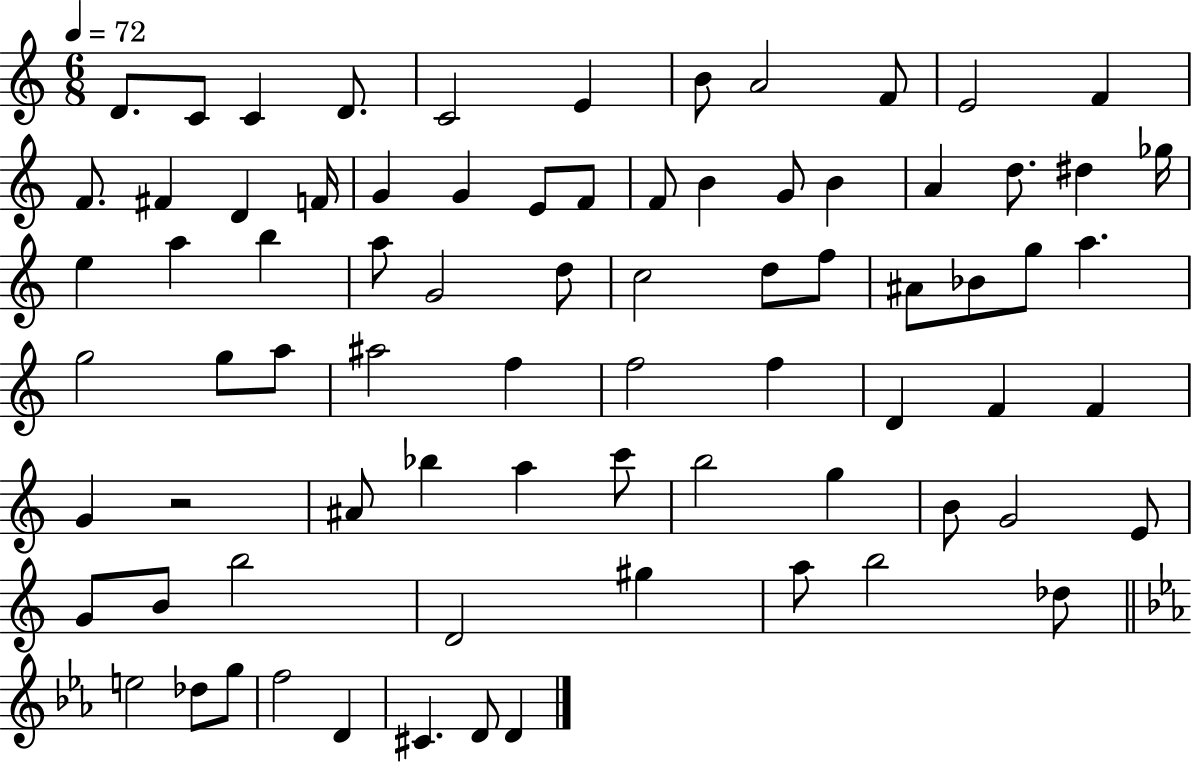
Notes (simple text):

D4/e. C4/e C4/q D4/e. C4/h E4/q B4/e A4/h F4/e E4/h F4/q F4/e. F#4/q D4/q F4/s G4/q G4/q E4/e F4/e F4/e B4/q G4/e B4/q A4/q D5/e. D#5/q Gb5/s E5/q A5/q B5/q A5/e G4/h D5/e C5/h D5/e F5/e A#4/e Bb4/e G5/e A5/q. G5/h G5/e A5/e A#5/h F5/q F5/h F5/q D4/q F4/q F4/q G4/q R/h A#4/e Bb5/q A5/q C6/e B5/h G5/q B4/e G4/h E4/e G4/e B4/e B5/h D4/h G#5/q A5/e B5/h Db5/e E5/h Db5/e G5/e F5/h D4/q C#4/q. D4/e D4/q